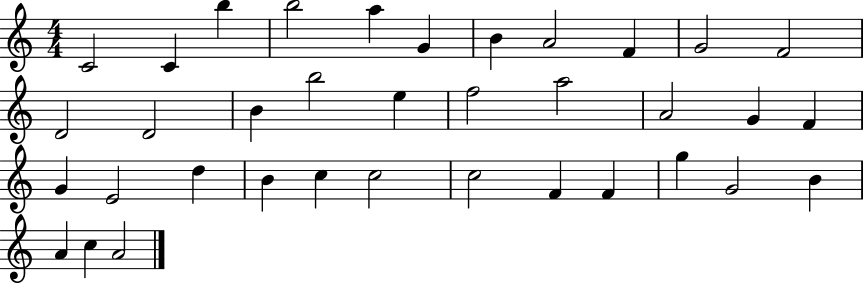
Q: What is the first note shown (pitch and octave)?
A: C4